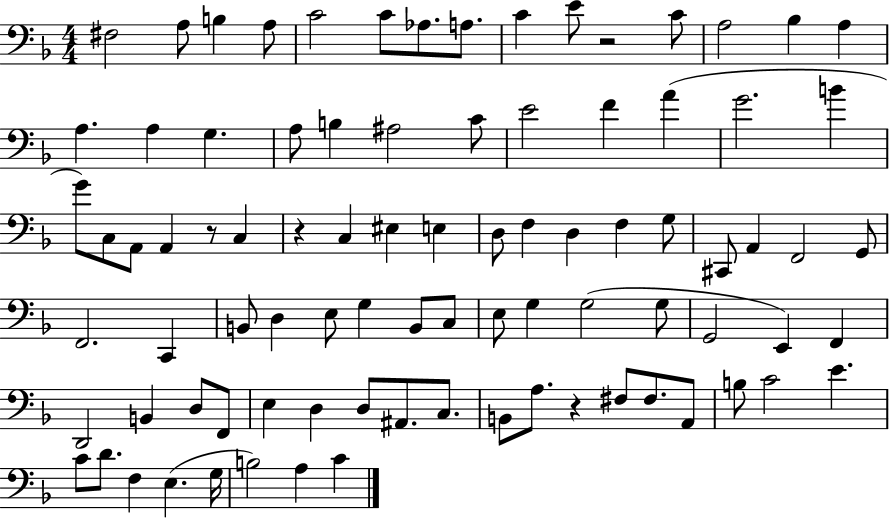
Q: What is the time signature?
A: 4/4